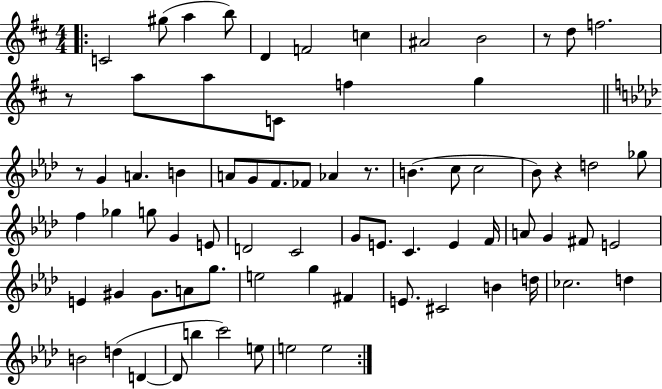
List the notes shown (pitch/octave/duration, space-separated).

C4/h G#5/e A5/q B5/e D4/q F4/h C5/q A#4/h B4/h R/e D5/e F5/h. R/e A5/e A5/e C4/e F5/q G5/q R/e G4/q A4/q. B4/q A4/e G4/e F4/e. Fb4/e Ab4/q R/e. B4/q. C5/e C5/h Bb4/e R/q D5/h Gb5/e F5/q Gb5/q G5/e G4/q E4/e D4/h C4/h G4/e E4/e. C4/q. E4/q F4/s A4/e G4/q F#4/e E4/h E4/q G#4/q G#4/e. A4/e G5/e. E5/h G5/q F#4/q E4/e. C#4/h B4/q D5/s Cb5/h. D5/q B4/h D5/q D4/q D4/e B5/q C6/h E5/e E5/h E5/h